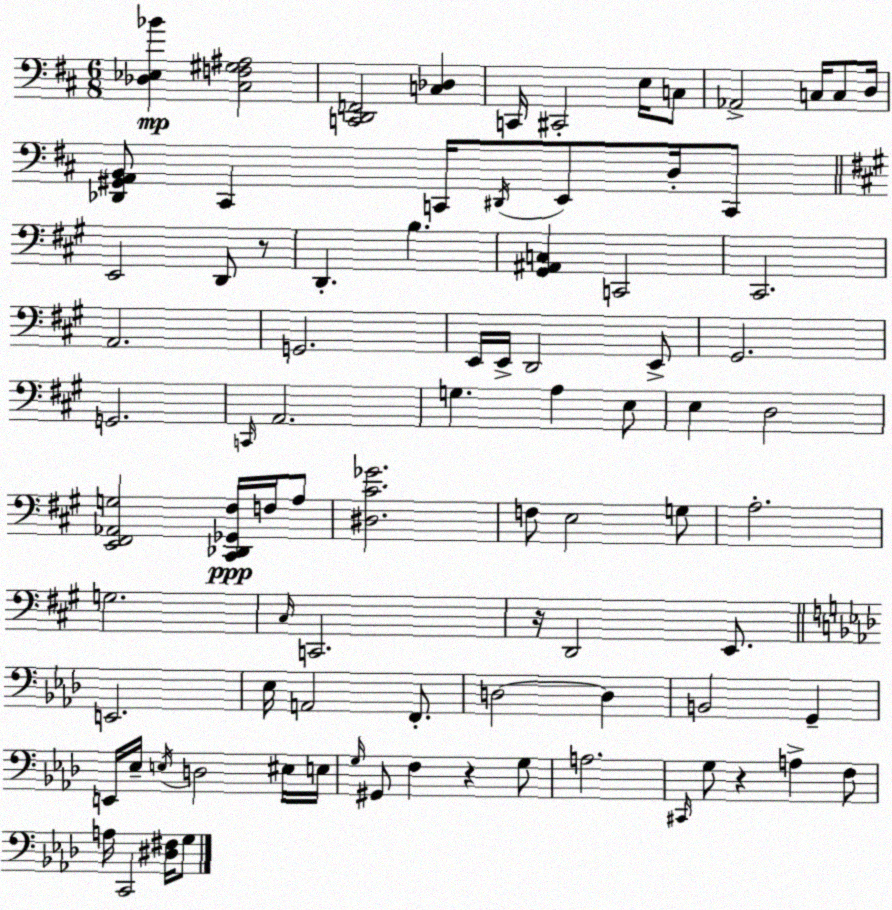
X:1
T:
M:6/8
L:1/8
K:D clef=bass
!mp![_D,_E,_B]2 [C,=F,^G,^A,]4 | [=C,,D,,=F,,]4 [=C,_D,]2 | =C,,/2 .^C,,4 E,/2 =C, | !accent!_A,,4 =C,/2 =C, D,/2 |
[_D,,^G,,A,,B,,] C,,2 =C,,/2 {/^D,,/2} E,, .=D,/2 =C,, ||
K:A clef=bass
E,,4 D,, z | .D,,3 B,3 | [G,,^A,,=C,]2 =C,,4 | C,,6 |
A,,6 | =G,,6 | E,,/2 !accent!E,,/2 D,,4 !accent!E,, | G,,6 |
=G,,6 | {=C,,/2} A,,6 | =G,3 A,2 E, | E,2 D,4 |
[E,,F,,_A,,=G,]4 !ppp![C,,_D,,_G,,F,]/2 =F,/2 =A, | [^D,C_G]6 | =F, E,4 =G, | .A,6 |
=G,6 | {C,/2} =C,,6 | z/2 D,,4 E,,3/2 ||
K:Ab clef=bass
=E,,6 | E,/2 =A,,4 .F,,3/2 | =D,4- =D,2 | =B,,4 !tenuto!G,,2 |
=E,,/2 !tenuto!_E,/2 {/=E,/2} =D,4 ^E,/2 =E,/2 | {G,/2} ^G,, F,2 z2 =G, | =A,6 | {^C,,/2} G, z2 !accent!=A,2 F, |
=A,/2 C,,4 [^D,^F,]/2 G, |]